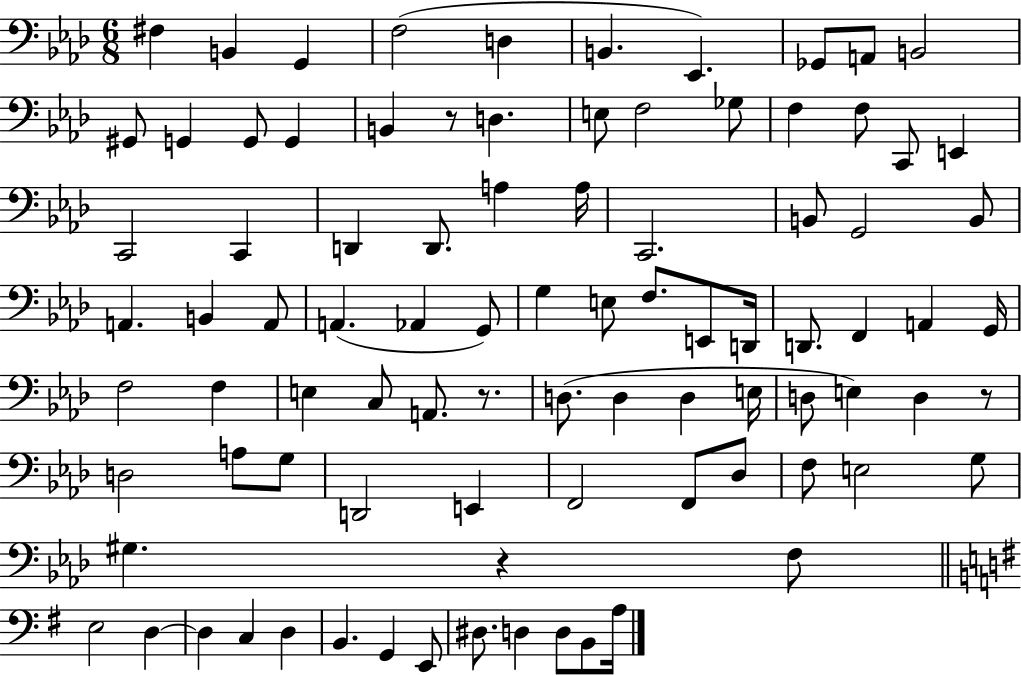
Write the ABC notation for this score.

X:1
T:
M:6/8
L:1/8
K:Ab clef=bass
^F,2 =B,,2 G,,2 | (F,4 =D,2 | =B,,3 E,,3) | _G,, =A,, =B,,4 |
^G,, =G,,2 =G,, =G,,2 | =B,,2 z =D,3 | =E, F,4 _G, | F,2 F, C,, =E,,2 |
C,,4 C,,2 | =D,,2 =D,,3/2 =A,2 =A,/2 | C,,6 | =B,, G,,4 =B,, |
=A,,3 =B,,2 =A,, | (=A,,3 _A,,2 G,,) | G,2 =E, F,3/2 =E,, =D,,/2 | =D,,3/2 F,,2 =A,,2 G,,/2 |
F,4 F,2 | =E,2 C, =A,,3/2 z3/2 | (=D,3/2 =D,2 =D,2 =E,/2 | =D, =E,2) =D,2 z |
=D,4 =A, G, | =D,,4 =E,,2 | F,,4 F,, D, | F, =E,4 G, |
^G,3 z2 F, ||
K:G clef=bass
E,4 D,2- | D,2 C,2 D,2 | B,,3 G,,2 E,, | ^D,3/2 =D,2 =D, B,, A,/2 |]